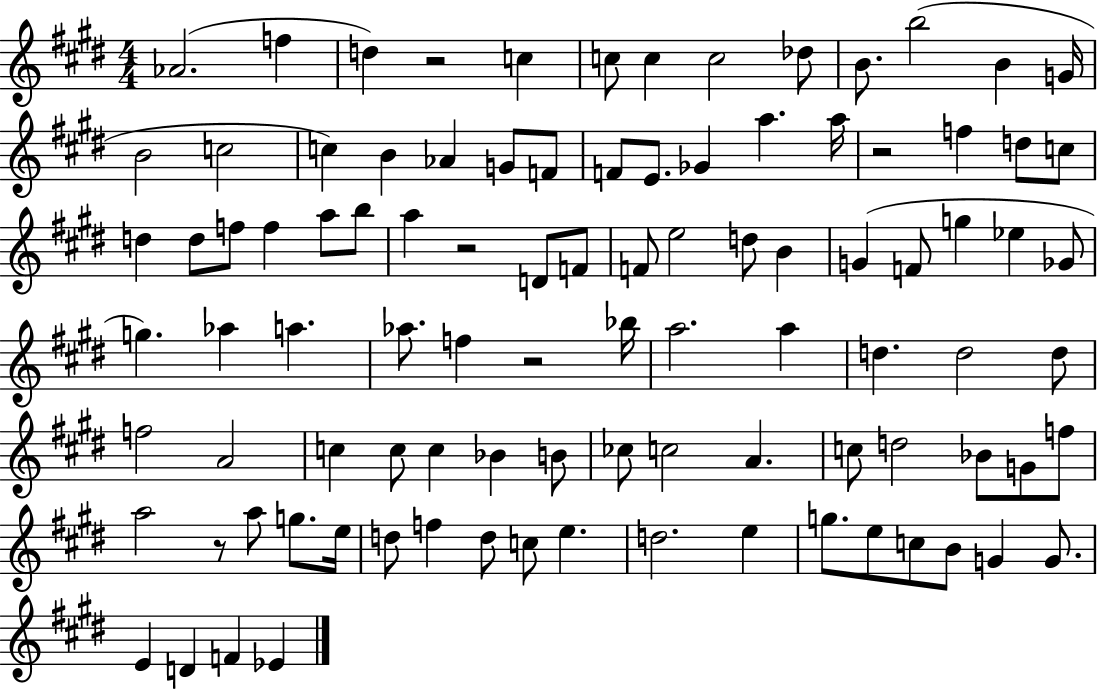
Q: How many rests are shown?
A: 5